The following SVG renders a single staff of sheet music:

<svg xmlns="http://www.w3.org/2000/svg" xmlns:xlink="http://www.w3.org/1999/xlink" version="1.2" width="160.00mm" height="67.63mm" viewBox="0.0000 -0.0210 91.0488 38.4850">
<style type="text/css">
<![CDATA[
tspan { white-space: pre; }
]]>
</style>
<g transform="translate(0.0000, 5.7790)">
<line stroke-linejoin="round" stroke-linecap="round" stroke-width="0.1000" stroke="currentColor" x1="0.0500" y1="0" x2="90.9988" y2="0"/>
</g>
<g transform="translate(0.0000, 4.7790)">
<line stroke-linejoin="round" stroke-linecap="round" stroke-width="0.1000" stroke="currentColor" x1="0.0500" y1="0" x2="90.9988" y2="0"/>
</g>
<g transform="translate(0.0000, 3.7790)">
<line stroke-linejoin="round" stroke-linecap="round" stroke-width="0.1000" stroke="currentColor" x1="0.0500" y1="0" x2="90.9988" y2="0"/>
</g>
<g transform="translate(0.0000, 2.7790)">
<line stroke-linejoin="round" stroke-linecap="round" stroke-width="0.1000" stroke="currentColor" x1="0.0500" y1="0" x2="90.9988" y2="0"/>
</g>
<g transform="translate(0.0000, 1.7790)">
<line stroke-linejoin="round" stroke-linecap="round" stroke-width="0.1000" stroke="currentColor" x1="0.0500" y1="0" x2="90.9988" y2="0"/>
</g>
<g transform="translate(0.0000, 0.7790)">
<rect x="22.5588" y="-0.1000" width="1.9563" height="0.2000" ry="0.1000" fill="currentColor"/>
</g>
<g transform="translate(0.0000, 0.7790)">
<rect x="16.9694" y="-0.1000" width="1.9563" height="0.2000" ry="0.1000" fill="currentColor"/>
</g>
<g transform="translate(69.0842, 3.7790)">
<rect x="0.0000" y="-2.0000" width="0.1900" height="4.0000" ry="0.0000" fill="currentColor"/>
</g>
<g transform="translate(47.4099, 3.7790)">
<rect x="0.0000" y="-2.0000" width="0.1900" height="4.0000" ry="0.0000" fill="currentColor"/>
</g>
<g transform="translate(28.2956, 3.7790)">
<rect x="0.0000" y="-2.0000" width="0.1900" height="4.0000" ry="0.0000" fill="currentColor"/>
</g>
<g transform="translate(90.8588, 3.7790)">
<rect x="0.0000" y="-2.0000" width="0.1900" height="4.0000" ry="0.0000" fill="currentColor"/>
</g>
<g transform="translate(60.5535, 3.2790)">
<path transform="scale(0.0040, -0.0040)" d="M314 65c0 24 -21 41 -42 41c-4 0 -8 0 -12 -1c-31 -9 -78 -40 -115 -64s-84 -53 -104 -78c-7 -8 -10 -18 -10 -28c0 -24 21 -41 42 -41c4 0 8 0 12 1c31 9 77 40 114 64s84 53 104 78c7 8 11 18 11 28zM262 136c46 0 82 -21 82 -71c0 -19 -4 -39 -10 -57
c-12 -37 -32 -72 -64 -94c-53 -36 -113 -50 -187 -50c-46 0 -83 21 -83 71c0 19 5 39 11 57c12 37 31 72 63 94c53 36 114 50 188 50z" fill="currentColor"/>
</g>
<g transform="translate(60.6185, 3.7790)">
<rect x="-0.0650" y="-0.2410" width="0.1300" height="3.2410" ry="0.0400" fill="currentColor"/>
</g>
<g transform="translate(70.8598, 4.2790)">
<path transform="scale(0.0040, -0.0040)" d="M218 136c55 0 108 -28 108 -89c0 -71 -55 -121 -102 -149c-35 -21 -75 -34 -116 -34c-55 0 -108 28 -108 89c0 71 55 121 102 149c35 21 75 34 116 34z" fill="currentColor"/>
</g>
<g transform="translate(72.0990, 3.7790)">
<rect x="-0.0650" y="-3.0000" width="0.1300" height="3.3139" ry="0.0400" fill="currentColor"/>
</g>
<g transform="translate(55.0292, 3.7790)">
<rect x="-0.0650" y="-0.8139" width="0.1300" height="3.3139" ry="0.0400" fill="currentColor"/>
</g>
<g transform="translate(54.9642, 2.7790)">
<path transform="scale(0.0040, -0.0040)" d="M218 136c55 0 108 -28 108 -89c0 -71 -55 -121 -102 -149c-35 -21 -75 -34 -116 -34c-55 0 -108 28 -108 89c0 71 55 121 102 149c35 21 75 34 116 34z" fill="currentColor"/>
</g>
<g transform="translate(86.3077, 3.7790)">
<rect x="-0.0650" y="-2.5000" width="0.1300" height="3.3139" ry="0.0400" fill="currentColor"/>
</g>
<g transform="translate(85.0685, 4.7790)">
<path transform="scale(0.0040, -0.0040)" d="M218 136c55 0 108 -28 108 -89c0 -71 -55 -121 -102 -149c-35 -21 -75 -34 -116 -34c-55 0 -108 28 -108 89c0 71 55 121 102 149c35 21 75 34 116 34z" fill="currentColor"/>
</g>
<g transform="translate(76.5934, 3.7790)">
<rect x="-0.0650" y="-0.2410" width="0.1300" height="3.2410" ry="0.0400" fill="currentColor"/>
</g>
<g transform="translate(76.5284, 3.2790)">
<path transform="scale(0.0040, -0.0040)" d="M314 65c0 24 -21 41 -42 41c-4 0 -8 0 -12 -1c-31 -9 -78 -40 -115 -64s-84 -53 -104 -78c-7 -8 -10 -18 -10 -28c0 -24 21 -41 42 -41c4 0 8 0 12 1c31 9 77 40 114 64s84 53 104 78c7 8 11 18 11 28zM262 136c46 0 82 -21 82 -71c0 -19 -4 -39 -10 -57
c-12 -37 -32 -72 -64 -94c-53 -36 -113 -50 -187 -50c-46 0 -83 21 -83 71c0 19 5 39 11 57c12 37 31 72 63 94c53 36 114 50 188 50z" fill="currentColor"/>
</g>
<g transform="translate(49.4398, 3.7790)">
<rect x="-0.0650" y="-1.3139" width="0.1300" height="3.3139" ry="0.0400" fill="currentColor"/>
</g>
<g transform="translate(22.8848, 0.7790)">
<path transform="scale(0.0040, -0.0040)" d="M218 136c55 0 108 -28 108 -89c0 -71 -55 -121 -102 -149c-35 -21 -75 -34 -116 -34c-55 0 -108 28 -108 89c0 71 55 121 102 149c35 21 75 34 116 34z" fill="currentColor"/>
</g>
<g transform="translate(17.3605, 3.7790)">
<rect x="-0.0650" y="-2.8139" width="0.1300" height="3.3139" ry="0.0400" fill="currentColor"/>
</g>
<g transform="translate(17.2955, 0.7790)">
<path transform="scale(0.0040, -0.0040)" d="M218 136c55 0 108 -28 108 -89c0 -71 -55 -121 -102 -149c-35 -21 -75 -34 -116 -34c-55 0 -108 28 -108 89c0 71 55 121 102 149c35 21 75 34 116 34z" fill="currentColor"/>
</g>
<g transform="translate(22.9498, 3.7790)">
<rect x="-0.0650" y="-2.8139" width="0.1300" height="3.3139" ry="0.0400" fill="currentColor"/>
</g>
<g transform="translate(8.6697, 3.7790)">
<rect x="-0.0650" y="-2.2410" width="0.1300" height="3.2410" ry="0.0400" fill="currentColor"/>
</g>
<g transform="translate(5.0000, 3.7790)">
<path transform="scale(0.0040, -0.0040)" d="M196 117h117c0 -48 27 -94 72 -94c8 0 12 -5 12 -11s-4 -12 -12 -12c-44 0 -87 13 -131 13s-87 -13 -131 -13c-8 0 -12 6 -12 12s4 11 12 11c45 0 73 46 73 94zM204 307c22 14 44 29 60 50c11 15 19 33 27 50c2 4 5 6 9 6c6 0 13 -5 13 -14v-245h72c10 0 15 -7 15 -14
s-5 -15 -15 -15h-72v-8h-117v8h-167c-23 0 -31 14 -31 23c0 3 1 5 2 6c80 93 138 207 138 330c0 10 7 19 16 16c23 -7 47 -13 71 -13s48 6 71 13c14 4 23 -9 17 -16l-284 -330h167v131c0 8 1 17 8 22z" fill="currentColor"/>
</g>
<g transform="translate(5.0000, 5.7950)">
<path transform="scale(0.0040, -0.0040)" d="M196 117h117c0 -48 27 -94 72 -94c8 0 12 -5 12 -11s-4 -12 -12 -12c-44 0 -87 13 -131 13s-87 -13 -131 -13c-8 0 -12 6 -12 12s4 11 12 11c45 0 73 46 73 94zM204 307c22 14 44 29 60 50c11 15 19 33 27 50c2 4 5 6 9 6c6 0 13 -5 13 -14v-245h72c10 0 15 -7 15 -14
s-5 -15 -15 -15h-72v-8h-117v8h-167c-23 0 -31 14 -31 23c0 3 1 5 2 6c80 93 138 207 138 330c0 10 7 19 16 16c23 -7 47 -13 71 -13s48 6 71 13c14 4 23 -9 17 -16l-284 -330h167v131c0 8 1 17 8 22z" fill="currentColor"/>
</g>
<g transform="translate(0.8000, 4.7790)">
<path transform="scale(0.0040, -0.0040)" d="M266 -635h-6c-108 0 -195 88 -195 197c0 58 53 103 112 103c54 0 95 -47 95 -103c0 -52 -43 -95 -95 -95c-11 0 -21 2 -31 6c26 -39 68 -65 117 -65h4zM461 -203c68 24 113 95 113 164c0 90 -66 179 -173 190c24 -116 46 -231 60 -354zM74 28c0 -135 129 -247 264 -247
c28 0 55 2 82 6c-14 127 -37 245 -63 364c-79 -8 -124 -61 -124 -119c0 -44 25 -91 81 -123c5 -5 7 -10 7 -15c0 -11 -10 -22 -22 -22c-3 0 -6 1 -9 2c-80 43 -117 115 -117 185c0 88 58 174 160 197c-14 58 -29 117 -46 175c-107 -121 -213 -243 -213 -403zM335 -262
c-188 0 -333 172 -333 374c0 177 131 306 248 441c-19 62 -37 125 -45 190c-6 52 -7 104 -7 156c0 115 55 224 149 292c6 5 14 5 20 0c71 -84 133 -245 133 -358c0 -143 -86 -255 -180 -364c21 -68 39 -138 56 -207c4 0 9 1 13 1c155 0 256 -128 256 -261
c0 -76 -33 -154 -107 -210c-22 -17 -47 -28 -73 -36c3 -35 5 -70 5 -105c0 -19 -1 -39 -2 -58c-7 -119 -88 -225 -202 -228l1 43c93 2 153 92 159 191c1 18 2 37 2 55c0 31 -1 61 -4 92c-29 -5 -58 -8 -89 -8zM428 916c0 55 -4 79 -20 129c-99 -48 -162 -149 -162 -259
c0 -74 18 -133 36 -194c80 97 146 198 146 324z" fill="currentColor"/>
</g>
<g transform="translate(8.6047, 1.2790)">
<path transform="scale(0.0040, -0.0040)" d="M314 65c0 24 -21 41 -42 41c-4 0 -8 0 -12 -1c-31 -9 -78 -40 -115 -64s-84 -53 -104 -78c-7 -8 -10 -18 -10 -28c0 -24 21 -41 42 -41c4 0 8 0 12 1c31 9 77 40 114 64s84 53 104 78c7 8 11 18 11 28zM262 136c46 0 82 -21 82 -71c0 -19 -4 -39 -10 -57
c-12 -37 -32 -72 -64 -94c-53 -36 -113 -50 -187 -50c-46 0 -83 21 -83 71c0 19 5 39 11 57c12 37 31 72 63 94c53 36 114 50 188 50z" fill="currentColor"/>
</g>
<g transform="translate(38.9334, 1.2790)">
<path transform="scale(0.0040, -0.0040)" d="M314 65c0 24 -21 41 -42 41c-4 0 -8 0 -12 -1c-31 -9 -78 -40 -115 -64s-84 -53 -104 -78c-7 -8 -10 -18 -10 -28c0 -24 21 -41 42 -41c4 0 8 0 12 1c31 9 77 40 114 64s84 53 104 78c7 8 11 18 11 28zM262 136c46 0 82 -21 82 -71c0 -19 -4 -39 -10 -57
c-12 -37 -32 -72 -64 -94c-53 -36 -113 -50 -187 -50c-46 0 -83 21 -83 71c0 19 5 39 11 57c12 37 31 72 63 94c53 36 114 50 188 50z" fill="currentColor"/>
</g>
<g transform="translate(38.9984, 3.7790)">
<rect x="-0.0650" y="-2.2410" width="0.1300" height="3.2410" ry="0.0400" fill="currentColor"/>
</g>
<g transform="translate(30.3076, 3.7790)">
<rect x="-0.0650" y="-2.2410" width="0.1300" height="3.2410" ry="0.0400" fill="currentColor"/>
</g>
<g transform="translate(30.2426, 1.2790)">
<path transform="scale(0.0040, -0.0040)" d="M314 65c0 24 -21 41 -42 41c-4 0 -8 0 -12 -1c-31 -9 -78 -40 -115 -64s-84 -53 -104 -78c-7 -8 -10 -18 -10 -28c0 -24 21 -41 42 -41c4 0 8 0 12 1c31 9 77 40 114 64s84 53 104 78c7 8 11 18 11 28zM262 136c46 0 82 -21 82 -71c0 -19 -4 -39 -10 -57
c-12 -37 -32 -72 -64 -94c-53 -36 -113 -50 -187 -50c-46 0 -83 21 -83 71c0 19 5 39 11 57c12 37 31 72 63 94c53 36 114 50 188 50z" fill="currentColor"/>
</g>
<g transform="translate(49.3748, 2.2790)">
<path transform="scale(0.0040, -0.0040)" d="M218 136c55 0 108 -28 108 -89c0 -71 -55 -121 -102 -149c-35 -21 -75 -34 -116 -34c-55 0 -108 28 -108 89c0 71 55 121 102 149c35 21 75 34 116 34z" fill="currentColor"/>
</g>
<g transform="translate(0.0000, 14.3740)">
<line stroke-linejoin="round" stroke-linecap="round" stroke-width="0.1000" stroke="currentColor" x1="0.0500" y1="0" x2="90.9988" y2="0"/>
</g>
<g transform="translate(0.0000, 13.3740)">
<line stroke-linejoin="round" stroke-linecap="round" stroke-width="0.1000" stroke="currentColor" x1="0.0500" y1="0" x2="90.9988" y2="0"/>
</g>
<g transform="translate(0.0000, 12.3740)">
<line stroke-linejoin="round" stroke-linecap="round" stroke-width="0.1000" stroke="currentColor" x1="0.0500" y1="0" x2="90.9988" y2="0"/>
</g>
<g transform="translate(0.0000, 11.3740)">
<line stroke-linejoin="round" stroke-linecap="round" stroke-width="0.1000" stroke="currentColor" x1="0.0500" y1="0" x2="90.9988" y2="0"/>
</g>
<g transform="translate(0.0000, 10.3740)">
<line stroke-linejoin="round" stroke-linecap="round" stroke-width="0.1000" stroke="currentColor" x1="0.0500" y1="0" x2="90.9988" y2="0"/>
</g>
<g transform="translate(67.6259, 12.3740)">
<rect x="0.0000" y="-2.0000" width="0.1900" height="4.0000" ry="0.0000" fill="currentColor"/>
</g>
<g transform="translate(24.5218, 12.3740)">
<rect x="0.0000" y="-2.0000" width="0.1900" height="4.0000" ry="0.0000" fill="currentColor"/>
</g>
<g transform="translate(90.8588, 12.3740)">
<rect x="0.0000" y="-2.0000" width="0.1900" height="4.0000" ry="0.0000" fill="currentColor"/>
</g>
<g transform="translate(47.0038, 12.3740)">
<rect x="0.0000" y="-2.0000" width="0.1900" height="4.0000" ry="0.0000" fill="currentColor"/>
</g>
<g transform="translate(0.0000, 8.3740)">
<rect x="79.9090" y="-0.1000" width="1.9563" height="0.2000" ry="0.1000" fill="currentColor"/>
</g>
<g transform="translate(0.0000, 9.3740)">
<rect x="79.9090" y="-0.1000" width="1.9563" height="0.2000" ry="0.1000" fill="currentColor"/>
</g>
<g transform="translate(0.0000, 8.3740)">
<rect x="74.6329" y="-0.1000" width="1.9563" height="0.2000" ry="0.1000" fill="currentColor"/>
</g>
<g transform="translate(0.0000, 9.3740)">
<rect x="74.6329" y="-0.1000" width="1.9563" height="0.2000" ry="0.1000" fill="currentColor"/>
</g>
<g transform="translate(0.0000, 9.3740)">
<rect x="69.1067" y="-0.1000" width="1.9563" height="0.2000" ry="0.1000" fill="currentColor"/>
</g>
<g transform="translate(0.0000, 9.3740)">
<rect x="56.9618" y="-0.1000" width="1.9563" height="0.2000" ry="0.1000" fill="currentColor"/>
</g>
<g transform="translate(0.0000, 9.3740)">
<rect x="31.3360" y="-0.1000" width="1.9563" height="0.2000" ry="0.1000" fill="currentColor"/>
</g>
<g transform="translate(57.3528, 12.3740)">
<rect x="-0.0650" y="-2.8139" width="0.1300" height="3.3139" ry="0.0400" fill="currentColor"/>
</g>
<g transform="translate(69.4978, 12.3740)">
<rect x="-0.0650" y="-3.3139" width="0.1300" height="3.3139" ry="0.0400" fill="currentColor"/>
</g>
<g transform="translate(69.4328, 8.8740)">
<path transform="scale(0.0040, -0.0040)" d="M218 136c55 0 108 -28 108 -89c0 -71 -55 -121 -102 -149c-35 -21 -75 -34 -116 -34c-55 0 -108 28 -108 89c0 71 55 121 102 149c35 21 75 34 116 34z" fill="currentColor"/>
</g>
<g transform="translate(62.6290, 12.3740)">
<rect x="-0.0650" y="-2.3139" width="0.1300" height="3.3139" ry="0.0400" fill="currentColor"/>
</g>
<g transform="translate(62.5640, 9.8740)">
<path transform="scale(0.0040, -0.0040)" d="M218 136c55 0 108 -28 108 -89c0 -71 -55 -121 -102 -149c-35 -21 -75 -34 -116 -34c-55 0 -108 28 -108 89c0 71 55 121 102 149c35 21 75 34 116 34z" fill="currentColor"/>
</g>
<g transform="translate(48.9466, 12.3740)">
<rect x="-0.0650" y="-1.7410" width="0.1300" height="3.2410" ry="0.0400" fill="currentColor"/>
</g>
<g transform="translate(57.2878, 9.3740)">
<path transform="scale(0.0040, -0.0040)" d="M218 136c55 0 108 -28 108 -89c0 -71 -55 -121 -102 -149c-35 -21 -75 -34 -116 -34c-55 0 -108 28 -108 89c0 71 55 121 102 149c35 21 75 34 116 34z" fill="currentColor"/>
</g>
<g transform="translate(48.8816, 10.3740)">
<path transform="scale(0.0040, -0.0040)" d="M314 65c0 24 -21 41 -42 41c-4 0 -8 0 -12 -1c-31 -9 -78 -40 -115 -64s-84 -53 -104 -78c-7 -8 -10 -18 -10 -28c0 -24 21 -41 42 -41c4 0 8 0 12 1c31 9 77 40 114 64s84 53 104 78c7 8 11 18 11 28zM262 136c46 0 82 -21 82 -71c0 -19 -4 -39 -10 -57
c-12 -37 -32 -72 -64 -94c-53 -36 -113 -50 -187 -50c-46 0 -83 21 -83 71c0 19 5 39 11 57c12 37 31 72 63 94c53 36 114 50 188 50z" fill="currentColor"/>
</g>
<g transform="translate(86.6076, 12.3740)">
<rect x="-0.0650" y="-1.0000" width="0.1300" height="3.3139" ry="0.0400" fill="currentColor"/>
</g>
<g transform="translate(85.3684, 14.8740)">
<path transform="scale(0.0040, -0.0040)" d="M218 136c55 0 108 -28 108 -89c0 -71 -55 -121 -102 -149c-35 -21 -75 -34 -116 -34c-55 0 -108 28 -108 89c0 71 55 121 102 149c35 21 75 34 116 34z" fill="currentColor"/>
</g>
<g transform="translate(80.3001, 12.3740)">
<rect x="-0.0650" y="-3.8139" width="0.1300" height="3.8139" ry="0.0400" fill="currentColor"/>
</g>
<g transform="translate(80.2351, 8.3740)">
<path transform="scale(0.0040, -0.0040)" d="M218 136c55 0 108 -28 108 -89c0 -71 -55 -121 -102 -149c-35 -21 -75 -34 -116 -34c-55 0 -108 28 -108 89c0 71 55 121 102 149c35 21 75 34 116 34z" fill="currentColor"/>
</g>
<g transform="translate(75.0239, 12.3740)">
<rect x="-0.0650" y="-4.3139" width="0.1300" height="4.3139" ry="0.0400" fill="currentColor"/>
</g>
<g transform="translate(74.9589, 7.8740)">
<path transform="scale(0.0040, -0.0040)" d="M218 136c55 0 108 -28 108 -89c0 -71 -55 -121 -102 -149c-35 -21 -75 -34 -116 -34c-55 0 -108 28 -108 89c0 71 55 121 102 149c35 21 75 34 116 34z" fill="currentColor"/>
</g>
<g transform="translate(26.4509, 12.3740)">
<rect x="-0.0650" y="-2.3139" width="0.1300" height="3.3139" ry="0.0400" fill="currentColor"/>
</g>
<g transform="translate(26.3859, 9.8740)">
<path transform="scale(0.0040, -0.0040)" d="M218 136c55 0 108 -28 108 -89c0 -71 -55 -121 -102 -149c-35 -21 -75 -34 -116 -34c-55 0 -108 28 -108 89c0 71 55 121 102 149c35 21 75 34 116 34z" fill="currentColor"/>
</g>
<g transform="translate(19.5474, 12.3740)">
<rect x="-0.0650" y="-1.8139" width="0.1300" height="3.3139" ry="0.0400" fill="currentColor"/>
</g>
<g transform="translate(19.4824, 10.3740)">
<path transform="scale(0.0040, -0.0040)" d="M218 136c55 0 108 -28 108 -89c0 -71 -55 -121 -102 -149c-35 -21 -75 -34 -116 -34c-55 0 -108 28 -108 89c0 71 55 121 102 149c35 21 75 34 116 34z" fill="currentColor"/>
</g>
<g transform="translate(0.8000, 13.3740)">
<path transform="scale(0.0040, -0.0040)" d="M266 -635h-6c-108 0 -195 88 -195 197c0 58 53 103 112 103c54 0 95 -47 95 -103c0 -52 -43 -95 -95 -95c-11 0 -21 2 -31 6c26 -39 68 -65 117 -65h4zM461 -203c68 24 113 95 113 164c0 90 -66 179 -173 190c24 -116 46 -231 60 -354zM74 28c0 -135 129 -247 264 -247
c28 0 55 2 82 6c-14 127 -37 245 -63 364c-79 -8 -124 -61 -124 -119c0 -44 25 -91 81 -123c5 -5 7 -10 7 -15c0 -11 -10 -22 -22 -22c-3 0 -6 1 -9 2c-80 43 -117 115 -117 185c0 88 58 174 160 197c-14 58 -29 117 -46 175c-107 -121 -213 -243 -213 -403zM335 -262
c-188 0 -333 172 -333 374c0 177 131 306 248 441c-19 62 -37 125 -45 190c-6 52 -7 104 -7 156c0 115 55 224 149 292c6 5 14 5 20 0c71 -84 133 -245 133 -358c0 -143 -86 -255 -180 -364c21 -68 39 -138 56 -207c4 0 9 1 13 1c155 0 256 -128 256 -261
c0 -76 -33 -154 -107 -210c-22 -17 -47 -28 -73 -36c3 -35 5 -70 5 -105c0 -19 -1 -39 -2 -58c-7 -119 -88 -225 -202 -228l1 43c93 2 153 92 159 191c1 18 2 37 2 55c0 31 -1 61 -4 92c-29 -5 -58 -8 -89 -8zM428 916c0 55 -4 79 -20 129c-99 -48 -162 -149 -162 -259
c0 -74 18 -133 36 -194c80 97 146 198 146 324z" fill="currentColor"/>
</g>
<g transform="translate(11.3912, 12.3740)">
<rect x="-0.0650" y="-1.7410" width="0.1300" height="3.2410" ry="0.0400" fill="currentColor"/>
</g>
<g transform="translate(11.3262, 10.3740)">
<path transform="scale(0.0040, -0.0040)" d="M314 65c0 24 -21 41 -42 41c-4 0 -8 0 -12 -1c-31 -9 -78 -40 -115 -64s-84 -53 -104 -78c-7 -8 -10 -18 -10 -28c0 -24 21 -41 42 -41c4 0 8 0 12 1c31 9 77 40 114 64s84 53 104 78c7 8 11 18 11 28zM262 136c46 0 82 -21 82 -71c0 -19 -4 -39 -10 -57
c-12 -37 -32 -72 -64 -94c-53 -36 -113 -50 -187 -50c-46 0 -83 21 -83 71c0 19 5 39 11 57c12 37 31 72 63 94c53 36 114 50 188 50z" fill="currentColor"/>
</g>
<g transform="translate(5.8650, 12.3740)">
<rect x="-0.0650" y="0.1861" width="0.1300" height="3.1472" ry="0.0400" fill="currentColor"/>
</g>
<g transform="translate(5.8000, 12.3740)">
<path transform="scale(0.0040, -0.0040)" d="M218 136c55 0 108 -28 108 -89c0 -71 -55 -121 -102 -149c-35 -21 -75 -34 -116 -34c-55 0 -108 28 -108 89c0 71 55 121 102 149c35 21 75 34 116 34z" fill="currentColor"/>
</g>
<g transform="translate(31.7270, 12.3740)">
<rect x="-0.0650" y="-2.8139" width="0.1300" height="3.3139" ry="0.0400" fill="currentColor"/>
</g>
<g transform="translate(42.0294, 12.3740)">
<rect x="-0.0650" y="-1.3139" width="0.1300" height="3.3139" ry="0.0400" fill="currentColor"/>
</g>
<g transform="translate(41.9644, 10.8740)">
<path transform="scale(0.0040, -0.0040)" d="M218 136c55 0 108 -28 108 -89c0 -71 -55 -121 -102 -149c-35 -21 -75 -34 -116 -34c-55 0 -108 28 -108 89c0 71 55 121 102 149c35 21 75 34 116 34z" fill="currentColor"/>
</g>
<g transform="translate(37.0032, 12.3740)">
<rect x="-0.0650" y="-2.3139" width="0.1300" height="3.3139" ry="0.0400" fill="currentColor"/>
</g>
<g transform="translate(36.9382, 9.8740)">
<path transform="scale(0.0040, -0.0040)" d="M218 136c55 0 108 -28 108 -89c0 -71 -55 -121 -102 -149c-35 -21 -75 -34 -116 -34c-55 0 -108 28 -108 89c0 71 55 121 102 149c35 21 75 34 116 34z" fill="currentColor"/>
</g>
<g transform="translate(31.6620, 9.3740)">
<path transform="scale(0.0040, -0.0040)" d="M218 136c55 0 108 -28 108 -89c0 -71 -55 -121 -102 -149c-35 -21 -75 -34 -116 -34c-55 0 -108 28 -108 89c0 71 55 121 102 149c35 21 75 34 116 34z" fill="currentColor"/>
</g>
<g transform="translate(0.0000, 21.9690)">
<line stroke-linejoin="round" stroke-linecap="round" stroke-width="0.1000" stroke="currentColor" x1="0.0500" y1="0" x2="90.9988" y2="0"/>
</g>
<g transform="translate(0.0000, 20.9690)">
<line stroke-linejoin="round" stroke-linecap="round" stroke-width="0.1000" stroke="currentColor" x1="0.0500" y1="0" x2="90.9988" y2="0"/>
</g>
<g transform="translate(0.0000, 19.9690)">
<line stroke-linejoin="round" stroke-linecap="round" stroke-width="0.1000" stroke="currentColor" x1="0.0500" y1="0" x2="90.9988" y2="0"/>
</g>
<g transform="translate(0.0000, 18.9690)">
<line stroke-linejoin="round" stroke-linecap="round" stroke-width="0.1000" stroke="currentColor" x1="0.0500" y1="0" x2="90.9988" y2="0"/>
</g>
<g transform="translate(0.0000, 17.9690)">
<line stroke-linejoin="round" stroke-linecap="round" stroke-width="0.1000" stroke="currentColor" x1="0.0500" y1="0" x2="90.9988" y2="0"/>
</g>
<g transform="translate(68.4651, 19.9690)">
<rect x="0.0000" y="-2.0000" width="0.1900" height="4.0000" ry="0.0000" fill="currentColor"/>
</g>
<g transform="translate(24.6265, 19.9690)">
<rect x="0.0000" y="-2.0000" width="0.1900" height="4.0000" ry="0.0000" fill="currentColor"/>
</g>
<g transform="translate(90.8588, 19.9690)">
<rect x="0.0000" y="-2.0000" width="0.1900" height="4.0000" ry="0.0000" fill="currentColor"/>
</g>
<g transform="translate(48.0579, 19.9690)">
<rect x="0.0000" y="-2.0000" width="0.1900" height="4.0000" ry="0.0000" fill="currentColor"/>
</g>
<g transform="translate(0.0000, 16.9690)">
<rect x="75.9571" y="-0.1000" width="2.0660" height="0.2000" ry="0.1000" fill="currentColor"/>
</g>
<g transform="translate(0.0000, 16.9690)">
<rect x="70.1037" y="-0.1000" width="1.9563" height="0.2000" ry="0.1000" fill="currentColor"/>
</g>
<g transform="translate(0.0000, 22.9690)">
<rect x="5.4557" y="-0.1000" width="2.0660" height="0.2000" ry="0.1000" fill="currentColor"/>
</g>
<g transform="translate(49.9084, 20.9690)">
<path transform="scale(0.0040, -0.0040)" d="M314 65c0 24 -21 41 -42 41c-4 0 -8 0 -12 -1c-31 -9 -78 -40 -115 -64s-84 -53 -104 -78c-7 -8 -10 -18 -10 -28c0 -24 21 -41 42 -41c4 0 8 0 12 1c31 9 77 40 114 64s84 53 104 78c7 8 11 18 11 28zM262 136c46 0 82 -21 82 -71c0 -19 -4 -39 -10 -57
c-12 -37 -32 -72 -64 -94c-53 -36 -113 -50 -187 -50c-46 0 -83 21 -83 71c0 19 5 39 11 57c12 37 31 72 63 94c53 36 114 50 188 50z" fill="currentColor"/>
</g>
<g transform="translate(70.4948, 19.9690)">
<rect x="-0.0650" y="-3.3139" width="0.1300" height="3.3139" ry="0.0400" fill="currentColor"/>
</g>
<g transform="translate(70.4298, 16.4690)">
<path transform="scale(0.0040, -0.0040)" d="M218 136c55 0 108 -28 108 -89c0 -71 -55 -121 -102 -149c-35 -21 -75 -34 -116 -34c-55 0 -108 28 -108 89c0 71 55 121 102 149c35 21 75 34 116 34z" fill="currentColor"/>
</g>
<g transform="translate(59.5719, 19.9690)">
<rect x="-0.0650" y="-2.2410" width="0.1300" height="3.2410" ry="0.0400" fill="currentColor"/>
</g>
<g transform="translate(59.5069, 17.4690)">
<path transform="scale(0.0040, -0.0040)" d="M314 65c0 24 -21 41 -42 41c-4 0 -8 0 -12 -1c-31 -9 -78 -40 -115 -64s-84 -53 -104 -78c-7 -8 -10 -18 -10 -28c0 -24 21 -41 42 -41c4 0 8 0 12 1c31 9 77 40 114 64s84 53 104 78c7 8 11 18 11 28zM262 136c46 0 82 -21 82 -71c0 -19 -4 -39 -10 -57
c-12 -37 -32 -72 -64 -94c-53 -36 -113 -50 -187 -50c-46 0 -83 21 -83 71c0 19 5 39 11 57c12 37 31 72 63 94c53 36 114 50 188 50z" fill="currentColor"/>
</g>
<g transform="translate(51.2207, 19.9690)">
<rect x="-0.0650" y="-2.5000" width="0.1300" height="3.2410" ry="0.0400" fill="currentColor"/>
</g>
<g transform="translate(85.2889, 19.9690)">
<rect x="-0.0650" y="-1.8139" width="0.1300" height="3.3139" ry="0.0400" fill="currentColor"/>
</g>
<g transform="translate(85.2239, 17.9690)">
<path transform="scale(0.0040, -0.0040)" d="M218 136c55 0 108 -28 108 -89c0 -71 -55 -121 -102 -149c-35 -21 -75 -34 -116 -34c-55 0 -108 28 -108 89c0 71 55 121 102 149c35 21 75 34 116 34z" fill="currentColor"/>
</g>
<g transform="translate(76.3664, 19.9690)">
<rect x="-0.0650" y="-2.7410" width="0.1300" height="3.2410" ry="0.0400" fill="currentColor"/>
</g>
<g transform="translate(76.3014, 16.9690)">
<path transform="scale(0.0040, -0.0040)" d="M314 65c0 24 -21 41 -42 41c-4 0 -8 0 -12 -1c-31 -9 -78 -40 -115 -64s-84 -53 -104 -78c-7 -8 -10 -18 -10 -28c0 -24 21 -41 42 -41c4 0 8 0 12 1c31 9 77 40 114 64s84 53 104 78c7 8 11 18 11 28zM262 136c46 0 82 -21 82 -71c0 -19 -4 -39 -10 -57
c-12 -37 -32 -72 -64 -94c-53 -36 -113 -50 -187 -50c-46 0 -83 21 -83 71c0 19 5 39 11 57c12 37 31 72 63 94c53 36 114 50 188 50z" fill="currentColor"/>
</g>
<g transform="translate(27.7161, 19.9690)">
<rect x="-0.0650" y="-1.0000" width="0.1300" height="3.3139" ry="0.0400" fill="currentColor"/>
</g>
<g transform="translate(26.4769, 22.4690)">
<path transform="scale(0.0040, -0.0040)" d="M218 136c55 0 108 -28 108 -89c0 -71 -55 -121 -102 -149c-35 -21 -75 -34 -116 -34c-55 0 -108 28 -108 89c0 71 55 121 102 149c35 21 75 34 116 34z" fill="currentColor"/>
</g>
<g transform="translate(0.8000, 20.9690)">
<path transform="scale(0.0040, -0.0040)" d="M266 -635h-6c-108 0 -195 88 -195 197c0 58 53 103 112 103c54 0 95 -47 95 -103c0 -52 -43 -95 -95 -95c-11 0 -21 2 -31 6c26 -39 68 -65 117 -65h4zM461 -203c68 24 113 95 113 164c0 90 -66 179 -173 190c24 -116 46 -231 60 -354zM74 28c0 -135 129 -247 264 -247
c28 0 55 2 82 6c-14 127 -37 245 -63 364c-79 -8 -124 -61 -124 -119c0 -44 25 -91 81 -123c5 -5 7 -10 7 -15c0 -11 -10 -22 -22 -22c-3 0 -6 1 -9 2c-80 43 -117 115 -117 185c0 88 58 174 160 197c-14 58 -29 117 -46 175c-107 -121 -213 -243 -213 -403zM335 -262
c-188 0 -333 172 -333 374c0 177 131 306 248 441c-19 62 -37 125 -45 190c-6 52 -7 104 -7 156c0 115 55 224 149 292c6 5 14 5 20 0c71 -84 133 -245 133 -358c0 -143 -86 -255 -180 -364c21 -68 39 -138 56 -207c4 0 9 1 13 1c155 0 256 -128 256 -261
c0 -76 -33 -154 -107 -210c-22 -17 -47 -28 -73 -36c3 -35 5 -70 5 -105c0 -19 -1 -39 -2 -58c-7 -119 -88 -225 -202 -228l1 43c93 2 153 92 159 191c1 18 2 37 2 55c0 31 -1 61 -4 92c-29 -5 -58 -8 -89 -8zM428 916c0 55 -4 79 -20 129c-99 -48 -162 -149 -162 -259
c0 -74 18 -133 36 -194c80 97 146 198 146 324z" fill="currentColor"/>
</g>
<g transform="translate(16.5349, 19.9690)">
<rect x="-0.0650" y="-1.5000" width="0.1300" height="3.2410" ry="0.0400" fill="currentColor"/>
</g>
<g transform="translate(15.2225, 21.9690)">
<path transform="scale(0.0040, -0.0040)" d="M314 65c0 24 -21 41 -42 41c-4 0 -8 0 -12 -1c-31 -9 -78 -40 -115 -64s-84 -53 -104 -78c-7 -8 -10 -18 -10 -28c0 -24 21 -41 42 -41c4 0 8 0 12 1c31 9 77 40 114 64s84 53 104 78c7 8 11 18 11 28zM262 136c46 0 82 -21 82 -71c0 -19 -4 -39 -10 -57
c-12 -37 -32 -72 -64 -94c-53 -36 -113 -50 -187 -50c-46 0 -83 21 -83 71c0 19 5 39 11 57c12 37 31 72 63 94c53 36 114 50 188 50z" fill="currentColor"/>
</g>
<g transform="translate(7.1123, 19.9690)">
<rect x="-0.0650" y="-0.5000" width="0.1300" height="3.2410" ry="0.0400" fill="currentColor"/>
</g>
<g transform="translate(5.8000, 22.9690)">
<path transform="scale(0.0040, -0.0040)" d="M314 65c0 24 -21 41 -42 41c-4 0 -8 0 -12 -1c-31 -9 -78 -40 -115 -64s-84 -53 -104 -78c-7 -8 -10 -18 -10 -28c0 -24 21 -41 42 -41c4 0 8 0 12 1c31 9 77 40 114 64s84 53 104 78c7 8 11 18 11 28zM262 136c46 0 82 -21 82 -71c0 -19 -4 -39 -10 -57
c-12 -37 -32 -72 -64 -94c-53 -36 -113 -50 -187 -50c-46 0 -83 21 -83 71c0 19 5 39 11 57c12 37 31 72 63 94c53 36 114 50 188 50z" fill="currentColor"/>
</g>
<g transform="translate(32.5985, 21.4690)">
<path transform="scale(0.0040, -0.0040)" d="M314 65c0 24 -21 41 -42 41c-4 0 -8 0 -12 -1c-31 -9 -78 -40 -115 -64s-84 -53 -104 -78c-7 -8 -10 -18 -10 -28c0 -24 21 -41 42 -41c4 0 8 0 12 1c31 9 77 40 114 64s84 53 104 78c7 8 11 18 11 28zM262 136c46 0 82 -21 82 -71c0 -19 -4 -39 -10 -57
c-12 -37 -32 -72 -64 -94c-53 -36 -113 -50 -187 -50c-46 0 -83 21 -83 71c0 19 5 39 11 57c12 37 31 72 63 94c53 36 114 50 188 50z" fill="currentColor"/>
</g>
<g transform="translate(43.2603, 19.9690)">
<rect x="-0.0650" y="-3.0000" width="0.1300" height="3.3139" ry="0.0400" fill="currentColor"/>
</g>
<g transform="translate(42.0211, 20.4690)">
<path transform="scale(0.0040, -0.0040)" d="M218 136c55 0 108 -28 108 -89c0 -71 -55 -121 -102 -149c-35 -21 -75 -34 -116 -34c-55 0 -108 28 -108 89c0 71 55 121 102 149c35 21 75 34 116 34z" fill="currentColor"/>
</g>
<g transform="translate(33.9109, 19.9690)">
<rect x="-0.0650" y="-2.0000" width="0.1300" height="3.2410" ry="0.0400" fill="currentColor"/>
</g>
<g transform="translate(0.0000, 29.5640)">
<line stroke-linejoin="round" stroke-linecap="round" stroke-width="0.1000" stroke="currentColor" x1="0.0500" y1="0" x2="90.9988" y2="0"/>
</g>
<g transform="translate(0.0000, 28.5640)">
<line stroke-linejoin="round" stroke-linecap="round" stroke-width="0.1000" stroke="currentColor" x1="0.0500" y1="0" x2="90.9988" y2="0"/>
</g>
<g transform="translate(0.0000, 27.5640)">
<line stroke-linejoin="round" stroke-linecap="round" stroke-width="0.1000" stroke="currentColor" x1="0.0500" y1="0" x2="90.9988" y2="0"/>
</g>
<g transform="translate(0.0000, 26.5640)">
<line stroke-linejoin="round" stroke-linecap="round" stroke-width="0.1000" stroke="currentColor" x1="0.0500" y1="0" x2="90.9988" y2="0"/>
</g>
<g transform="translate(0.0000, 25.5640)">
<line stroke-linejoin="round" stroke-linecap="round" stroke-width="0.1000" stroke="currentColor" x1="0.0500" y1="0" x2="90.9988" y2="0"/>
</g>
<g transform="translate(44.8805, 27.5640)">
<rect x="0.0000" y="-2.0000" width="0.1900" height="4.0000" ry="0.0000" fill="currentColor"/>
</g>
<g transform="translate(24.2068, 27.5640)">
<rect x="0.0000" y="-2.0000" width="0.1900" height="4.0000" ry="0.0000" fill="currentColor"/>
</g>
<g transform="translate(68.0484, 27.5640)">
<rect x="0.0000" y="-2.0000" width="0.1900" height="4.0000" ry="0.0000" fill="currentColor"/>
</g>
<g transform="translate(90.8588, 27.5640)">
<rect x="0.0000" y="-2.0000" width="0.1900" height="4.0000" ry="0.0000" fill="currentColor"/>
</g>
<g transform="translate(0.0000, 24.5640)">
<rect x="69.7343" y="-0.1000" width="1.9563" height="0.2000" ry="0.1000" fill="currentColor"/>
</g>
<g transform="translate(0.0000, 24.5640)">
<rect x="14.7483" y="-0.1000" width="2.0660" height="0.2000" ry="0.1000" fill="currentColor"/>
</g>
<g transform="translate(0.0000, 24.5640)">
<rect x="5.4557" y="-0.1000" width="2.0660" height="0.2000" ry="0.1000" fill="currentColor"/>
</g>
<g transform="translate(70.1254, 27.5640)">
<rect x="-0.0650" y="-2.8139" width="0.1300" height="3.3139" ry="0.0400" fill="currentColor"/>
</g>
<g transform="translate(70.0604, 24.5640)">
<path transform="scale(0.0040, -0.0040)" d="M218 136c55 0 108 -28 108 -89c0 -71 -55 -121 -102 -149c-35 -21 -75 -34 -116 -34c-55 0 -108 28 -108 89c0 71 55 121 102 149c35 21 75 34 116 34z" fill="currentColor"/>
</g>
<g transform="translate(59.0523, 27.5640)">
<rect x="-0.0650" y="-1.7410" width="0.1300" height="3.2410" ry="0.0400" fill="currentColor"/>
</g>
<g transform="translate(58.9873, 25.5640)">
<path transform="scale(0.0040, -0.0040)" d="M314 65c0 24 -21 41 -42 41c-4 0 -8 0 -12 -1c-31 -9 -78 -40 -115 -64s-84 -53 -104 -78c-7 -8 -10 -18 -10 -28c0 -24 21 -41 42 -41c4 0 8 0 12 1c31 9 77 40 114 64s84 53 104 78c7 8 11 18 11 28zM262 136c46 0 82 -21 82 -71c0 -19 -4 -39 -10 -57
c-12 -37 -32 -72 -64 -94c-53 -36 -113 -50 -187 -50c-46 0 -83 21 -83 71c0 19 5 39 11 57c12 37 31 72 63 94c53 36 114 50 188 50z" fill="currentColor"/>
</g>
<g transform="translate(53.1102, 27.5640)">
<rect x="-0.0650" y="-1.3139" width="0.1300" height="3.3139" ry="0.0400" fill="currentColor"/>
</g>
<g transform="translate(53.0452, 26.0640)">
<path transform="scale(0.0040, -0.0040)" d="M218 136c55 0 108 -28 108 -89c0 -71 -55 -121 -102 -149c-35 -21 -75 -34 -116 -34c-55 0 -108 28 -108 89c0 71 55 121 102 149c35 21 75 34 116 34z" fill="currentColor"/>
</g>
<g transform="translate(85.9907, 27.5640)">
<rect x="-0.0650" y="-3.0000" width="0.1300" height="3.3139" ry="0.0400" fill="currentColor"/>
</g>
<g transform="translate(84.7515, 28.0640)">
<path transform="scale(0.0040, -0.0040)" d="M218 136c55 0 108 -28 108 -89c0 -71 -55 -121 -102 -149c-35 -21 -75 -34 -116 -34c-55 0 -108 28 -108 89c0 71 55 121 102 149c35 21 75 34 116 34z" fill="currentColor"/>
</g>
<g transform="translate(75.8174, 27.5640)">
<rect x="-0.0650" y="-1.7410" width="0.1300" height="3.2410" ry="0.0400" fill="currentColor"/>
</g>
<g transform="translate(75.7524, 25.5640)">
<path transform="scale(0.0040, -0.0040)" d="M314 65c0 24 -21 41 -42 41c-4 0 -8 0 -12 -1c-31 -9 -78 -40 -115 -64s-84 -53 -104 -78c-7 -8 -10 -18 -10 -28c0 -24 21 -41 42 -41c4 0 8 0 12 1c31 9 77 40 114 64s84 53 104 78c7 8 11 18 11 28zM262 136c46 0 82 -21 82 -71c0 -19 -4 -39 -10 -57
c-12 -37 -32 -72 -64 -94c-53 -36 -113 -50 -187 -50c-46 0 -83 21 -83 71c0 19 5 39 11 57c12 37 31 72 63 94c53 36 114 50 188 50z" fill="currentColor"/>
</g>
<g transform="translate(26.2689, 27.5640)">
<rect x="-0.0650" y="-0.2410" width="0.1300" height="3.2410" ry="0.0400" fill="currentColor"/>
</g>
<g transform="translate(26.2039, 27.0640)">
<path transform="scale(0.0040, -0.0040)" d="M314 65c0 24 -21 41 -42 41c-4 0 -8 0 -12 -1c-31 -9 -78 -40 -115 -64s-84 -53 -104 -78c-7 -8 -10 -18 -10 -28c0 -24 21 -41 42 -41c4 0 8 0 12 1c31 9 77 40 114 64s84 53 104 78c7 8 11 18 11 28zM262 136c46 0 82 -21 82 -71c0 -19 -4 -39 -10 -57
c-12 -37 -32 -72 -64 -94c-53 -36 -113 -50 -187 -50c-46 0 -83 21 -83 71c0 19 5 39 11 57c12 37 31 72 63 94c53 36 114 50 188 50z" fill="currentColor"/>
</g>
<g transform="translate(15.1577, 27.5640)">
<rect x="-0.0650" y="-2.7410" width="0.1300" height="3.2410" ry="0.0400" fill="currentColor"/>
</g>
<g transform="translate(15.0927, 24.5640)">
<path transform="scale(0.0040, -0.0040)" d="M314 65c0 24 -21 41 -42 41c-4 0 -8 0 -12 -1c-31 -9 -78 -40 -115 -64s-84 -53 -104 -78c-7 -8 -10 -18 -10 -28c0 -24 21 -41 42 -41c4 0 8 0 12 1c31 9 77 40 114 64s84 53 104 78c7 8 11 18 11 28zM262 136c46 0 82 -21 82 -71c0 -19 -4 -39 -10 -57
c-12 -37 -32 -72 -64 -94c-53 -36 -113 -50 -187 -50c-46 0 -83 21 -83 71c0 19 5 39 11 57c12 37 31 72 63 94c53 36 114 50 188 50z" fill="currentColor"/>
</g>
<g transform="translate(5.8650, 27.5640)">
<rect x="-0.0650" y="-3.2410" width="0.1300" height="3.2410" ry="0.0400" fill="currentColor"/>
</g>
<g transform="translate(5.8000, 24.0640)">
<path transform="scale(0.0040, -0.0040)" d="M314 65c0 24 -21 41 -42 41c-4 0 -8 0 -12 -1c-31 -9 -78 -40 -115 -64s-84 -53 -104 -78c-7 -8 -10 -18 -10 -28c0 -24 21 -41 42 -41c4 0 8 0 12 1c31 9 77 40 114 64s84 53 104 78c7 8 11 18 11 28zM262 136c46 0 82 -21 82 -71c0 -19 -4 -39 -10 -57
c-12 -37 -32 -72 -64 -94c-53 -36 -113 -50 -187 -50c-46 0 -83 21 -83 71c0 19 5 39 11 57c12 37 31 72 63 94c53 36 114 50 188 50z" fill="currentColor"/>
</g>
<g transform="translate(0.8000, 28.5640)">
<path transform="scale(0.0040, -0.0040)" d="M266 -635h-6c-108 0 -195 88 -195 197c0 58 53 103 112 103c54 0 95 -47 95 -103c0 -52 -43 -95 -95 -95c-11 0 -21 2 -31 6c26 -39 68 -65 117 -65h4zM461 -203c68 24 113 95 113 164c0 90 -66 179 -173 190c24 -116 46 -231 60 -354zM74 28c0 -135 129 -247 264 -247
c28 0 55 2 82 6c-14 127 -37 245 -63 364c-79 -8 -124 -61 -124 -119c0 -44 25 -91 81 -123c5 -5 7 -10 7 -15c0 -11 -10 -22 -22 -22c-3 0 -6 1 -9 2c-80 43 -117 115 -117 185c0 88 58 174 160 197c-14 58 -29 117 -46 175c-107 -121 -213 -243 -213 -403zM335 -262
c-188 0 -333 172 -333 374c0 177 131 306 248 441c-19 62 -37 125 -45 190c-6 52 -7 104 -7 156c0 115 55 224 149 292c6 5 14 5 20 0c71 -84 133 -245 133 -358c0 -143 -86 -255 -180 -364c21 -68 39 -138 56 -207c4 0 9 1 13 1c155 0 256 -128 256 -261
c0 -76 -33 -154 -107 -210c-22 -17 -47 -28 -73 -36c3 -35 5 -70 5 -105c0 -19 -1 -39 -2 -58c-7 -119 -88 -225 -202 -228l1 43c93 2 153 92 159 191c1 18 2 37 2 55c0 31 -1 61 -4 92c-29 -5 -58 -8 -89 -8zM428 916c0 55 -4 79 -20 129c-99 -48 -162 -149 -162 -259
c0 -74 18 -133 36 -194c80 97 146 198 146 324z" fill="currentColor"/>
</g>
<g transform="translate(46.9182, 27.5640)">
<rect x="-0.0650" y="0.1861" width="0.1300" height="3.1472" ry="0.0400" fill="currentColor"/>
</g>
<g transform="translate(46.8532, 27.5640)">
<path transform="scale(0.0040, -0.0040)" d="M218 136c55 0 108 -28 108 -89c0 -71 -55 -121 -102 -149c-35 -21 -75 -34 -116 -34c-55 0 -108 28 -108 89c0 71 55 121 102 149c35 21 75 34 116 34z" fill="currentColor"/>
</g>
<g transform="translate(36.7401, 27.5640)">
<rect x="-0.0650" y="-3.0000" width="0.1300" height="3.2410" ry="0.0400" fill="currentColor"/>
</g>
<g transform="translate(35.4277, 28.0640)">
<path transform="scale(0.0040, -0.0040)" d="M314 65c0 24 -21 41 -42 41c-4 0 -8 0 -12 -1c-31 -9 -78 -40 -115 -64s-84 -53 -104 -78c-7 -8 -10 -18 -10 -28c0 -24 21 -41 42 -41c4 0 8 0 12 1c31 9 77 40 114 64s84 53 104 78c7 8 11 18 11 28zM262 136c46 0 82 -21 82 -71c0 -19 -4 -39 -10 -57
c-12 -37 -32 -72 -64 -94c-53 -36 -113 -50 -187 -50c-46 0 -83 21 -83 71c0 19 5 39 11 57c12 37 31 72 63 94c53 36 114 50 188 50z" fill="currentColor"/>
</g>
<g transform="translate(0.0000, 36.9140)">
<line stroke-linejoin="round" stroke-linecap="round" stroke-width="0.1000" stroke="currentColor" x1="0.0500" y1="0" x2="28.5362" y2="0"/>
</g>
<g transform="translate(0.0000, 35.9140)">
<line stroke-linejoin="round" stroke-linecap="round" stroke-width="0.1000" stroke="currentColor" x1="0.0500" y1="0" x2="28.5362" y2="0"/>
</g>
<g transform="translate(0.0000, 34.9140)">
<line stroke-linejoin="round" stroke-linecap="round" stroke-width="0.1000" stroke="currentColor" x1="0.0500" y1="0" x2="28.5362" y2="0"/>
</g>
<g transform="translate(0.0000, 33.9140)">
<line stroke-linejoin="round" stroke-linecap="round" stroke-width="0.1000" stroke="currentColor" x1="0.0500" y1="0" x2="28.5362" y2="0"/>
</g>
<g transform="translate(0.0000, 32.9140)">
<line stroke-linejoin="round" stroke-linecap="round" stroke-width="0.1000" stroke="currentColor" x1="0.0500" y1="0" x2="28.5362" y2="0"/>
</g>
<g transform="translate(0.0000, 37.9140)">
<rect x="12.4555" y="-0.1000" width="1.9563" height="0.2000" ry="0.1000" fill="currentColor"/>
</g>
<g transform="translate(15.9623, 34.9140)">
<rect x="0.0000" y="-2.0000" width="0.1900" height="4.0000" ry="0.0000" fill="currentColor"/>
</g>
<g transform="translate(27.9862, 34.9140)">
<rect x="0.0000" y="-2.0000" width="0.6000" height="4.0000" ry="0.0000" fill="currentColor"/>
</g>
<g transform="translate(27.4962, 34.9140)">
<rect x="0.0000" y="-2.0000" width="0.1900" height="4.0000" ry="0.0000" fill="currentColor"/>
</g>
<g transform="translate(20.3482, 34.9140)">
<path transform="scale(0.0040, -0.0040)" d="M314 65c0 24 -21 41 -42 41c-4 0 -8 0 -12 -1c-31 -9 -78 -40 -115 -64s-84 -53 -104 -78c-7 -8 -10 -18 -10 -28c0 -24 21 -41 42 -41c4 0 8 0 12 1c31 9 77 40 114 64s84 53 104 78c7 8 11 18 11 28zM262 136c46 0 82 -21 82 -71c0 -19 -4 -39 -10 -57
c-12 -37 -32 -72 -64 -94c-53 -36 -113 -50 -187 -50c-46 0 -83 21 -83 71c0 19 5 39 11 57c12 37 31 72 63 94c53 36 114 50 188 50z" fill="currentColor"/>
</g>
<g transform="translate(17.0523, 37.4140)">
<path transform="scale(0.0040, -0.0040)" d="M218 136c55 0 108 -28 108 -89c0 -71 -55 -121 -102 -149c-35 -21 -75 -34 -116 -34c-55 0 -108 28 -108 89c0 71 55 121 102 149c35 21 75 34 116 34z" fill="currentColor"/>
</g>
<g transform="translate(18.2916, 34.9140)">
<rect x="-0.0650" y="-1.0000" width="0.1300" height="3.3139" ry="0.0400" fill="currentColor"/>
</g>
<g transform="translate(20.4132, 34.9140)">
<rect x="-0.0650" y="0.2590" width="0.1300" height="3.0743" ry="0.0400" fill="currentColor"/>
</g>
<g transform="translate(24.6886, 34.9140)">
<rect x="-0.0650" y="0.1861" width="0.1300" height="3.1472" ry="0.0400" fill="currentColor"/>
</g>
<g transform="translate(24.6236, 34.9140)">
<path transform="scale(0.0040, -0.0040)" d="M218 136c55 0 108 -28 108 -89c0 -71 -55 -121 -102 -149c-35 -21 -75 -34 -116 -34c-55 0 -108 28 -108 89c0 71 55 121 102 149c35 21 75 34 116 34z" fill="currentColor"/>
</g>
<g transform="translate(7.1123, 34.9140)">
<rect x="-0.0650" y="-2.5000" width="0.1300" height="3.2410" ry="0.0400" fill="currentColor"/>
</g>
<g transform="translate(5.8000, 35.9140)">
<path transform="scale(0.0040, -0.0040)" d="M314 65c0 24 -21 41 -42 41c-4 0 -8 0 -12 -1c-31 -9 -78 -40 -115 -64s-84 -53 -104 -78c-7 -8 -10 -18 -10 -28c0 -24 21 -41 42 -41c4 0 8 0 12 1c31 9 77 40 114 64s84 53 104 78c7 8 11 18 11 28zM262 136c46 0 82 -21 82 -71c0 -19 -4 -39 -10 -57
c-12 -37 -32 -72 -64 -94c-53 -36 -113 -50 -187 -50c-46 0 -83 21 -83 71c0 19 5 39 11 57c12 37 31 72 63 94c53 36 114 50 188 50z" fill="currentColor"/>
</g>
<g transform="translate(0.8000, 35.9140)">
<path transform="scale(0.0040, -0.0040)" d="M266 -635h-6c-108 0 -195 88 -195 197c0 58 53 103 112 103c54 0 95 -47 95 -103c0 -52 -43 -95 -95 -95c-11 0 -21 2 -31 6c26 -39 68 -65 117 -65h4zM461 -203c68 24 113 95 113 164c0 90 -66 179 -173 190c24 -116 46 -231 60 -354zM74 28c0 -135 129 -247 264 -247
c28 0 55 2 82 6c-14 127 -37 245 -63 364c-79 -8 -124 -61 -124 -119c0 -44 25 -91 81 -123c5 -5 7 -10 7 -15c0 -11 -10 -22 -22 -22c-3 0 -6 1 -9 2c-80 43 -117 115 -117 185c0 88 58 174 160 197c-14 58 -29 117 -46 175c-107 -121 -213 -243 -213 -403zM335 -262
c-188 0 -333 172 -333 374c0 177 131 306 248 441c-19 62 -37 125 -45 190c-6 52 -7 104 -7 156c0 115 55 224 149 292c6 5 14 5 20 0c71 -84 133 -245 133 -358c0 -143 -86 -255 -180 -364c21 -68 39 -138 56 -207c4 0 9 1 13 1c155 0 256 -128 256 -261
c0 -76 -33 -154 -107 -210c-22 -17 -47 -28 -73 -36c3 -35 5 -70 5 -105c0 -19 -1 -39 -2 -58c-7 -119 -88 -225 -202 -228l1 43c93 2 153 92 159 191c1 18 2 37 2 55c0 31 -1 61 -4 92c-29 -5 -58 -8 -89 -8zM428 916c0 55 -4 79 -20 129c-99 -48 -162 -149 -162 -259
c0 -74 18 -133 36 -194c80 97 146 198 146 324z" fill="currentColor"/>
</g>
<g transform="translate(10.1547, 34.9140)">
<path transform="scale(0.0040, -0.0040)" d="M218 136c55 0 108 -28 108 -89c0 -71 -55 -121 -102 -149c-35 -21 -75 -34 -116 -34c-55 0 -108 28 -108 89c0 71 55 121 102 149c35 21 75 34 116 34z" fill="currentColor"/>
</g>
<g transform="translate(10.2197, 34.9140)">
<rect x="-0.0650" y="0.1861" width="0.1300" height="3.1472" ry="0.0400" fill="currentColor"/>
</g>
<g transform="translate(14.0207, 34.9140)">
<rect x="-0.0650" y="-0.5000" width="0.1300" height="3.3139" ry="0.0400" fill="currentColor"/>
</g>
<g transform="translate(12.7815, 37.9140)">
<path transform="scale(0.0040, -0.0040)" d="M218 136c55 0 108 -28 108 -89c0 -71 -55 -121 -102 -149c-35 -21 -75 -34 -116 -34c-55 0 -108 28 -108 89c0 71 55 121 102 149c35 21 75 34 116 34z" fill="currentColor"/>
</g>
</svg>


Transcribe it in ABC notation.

X:1
T:
M:4/4
L:1/8
K:C
g4 a2 a2 | g4 g4 | e2 d2 c4 | A2 c4 G2 |
B2 f4 f2 | g2 a2 g2 e2 | f4 a2 g2 | b2 d'2 c'2 D2 |
C4 E4 | D2 F4 A2 | G4 g4 | b2 a4 f2 |
b4 a4 | c4 A4 | B2 e2 f4 | a2 f4 A2 |
G4 B2 C2 | D2 B4 B2 |]